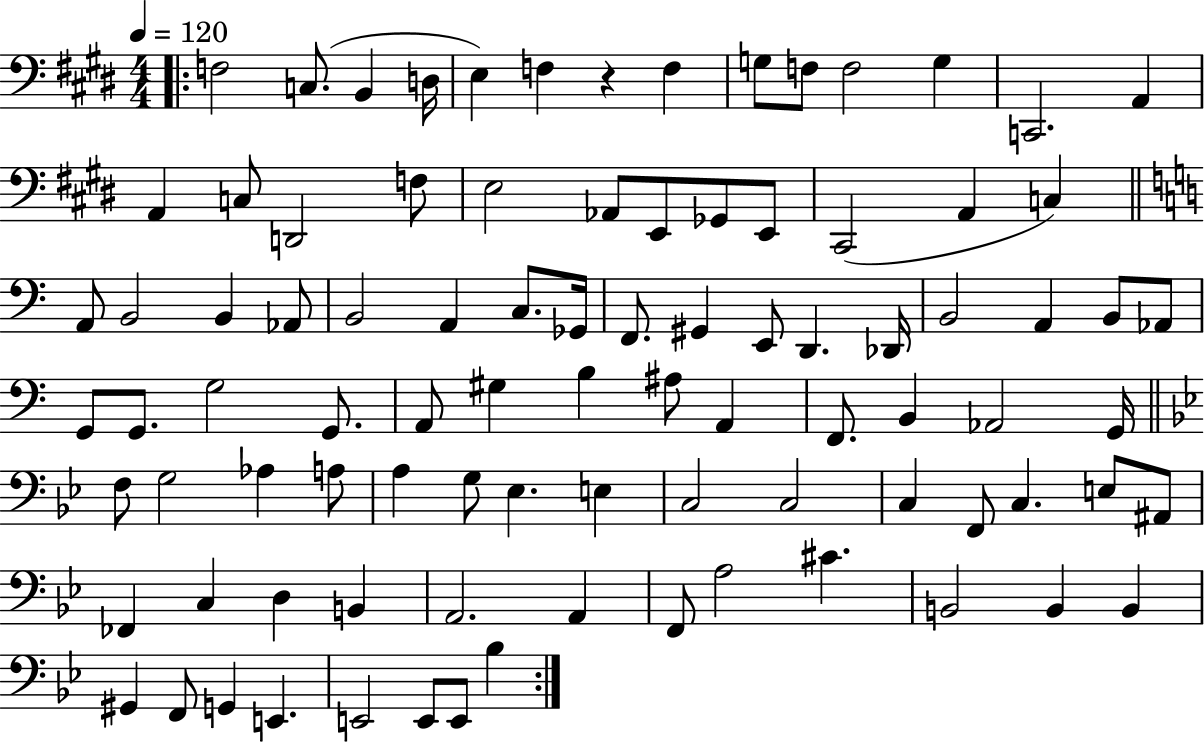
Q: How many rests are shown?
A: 1